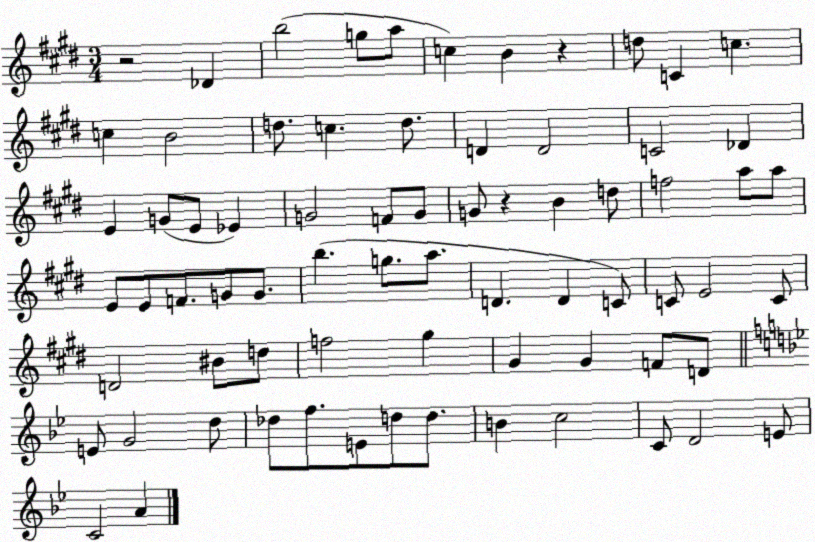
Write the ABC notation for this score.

X:1
T:
M:3/4
L:1/8
K:E
z4 _D2 | (b4 =g a | =c2) B2 z2 | =d =C2 =c3 |
=c2 B4 | =d3/2 =c3 =d3/2 | =D2 =D4 | =C4 _D2 |
E2 (=G E _E2) | =G4 =F =G | =G z2 B2 =d | =f4 a a |
E E =F3/2 =G =G3/2 | (b3 =g3/2 a3/2 | =D3 =D2 =C) | =C E4 =C |
=D4 ^B =d | =f4 g2 | G2 G2 =F =D ||
K:Bb
=E G4 d | _d f3/2 =E =d =d3/2 | =B2 c4 | C D4 =E |
C4 A2 |]